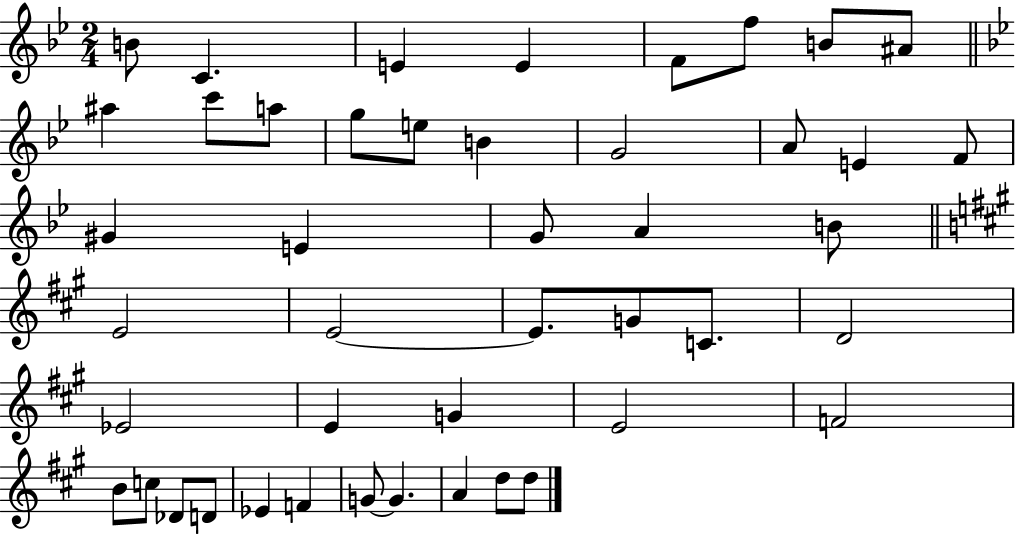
B4/e C4/q. E4/q E4/q F4/e F5/e B4/e A#4/e A#5/q C6/e A5/e G5/e E5/e B4/q G4/h A4/e E4/q F4/e G#4/q E4/q G4/e A4/q B4/e E4/h E4/h E4/e. G4/e C4/e. D4/h Eb4/h E4/q G4/q E4/h F4/h B4/e C5/e Db4/e D4/e Eb4/q F4/q G4/e G4/q. A4/q D5/e D5/e